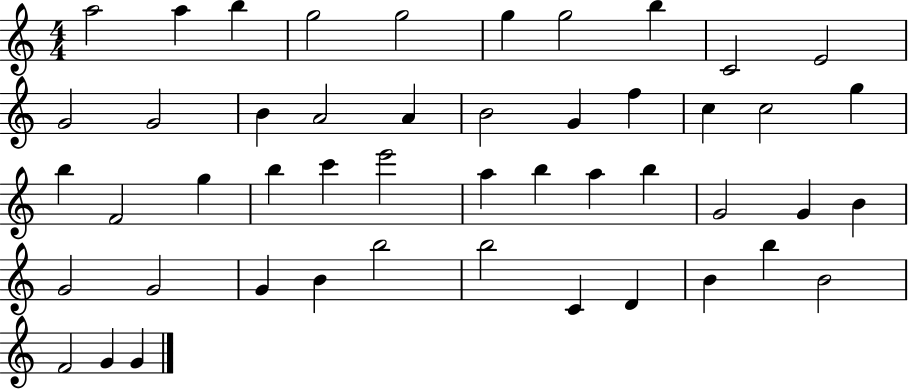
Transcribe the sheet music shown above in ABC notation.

X:1
T:
M:4/4
L:1/8
K:C
a4 a2 b2 | g4 g4 | g2 g4 b2 | C4 E4 |
G4 G4 | B2 A4 A2 | B4 G2 f2 | c2 c4 g2 |
b2 F4 g2 | b2 c'2 e'4 | a2 b2 a2 b2 | G4 G2 B2 |
G4 G4 | G2 B2 b4 | b4 C2 D2 | B2 b2 B4 |
F4 G2 G2 |]